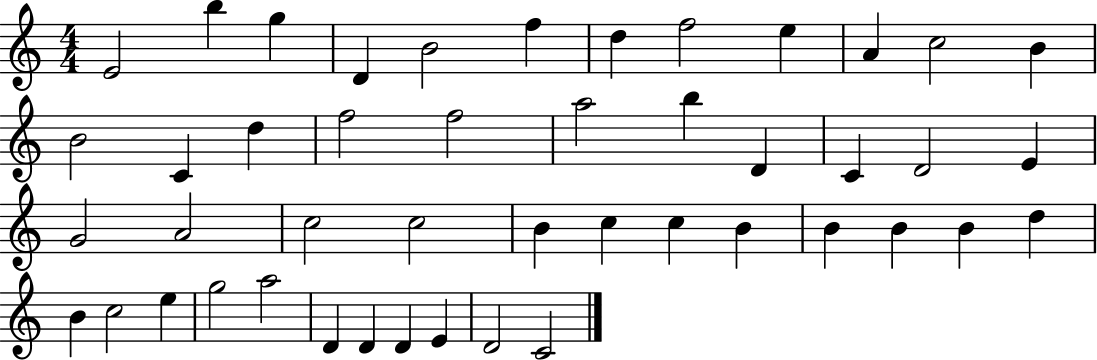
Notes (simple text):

E4/h B5/q G5/q D4/q B4/h F5/q D5/q F5/h E5/q A4/q C5/h B4/q B4/h C4/q D5/q F5/h F5/h A5/h B5/q D4/q C4/q D4/h E4/q G4/h A4/h C5/h C5/h B4/q C5/q C5/q B4/q B4/q B4/q B4/q D5/q B4/q C5/h E5/q G5/h A5/h D4/q D4/q D4/q E4/q D4/h C4/h